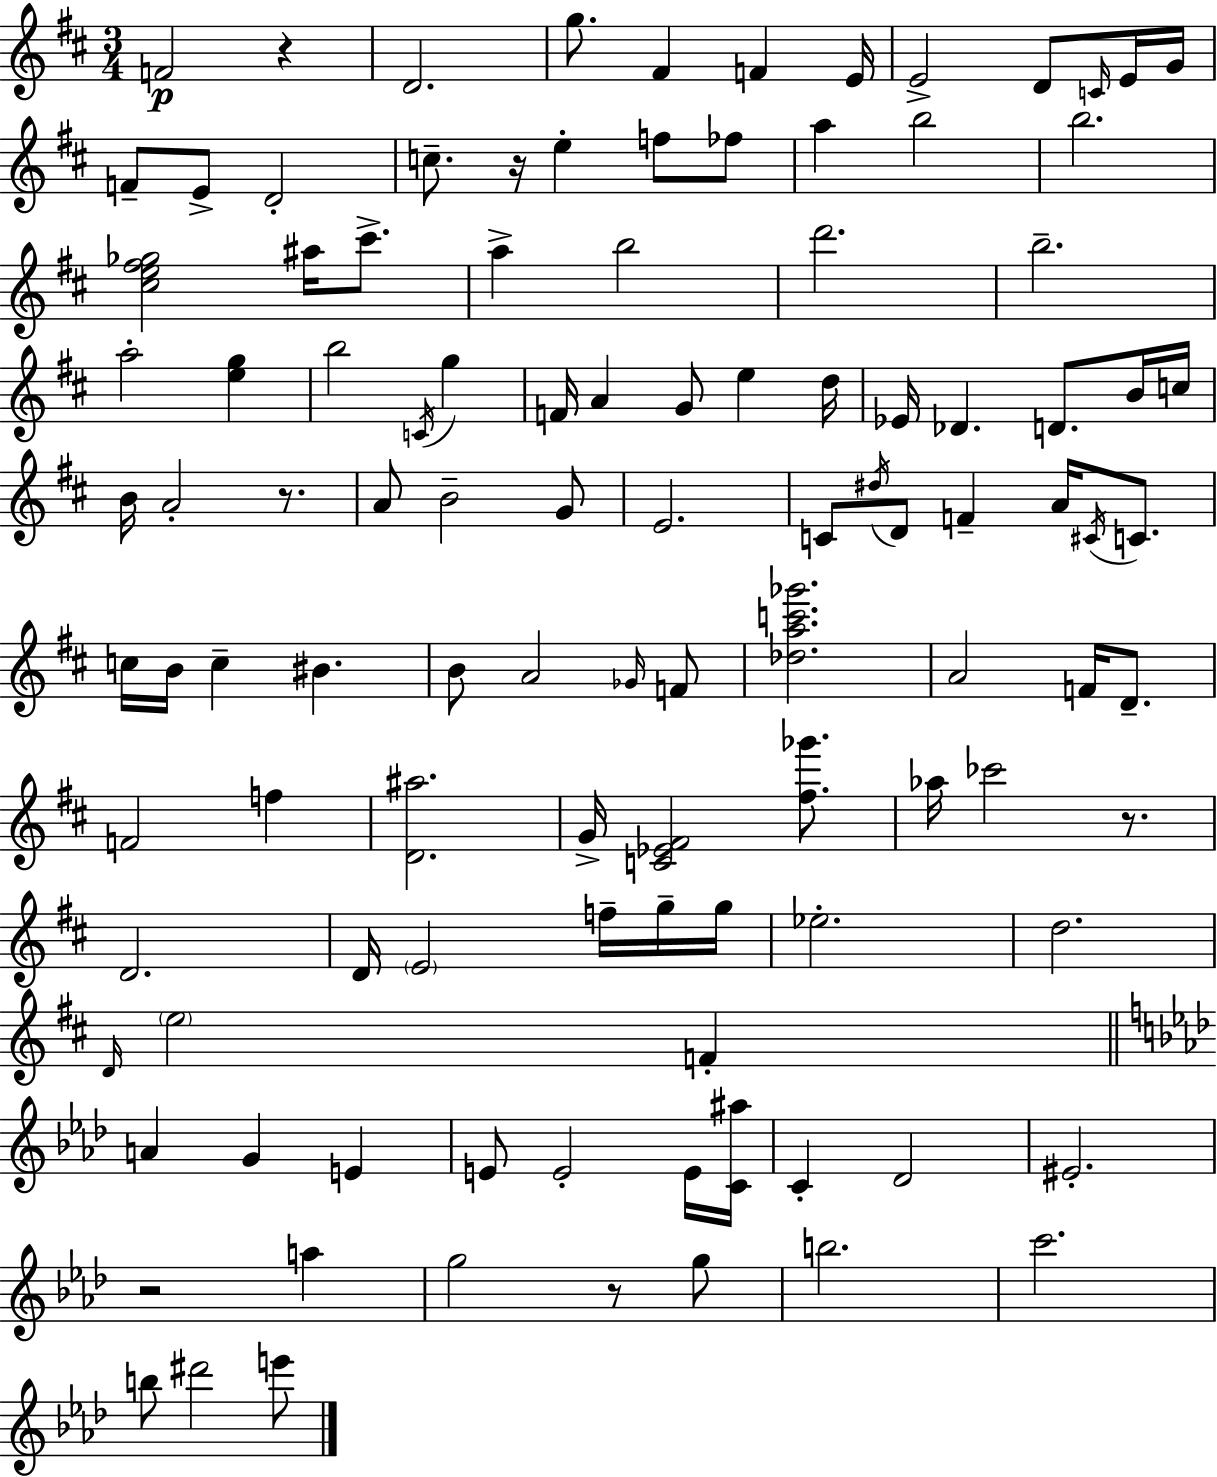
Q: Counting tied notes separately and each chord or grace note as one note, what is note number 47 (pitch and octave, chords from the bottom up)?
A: B4